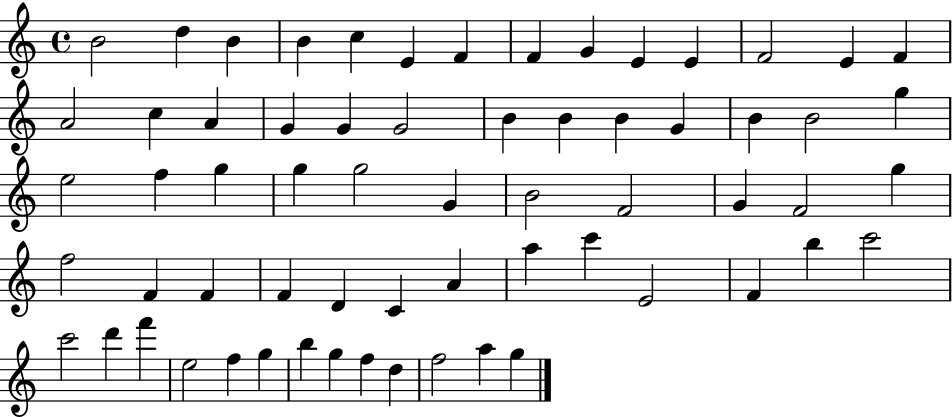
B4/h D5/q B4/q B4/q C5/q E4/q F4/q F4/q G4/q E4/q E4/q F4/h E4/q F4/q A4/h C5/q A4/q G4/q G4/q G4/h B4/q B4/q B4/q G4/q B4/q B4/h G5/q E5/h F5/q G5/q G5/q G5/h G4/q B4/h F4/h G4/q F4/h G5/q F5/h F4/q F4/q F4/q D4/q C4/q A4/q A5/q C6/q E4/h F4/q B5/q C6/h C6/h D6/q F6/q E5/h F5/q G5/q B5/q G5/q F5/q D5/q F5/h A5/q G5/q